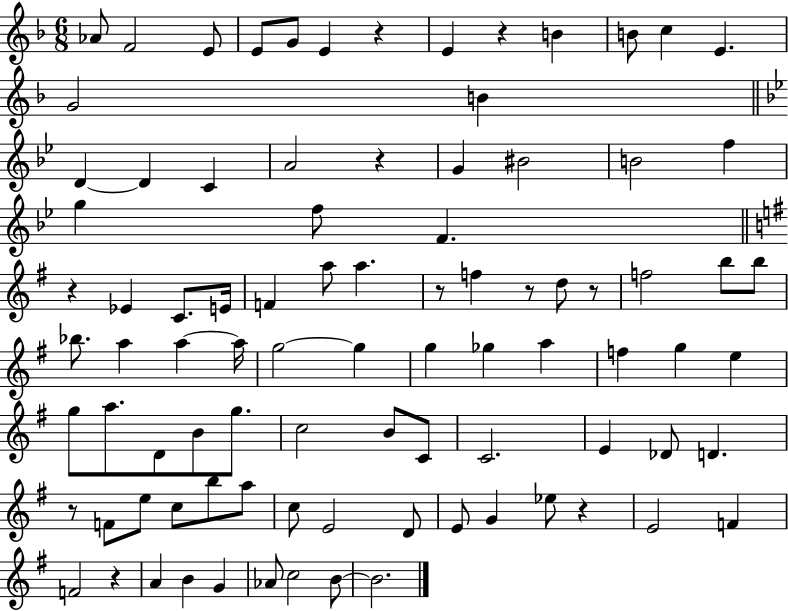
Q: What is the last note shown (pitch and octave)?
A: B4